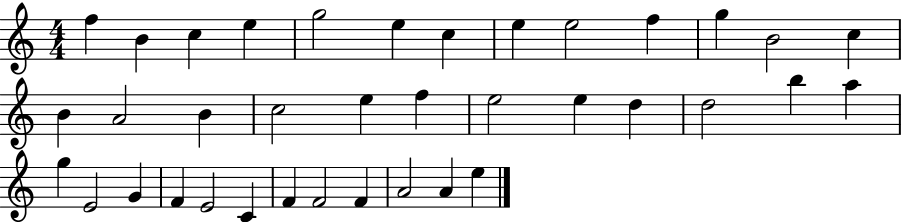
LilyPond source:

{
  \clef treble
  \numericTimeSignature
  \time 4/4
  \key c \major
  f''4 b'4 c''4 e''4 | g''2 e''4 c''4 | e''4 e''2 f''4 | g''4 b'2 c''4 | \break b'4 a'2 b'4 | c''2 e''4 f''4 | e''2 e''4 d''4 | d''2 b''4 a''4 | \break g''4 e'2 g'4 | f'4 e'2 c'4 | f'4 f'2 f'4 | a'2 a'4 e''4 | \break \bar "|."
}